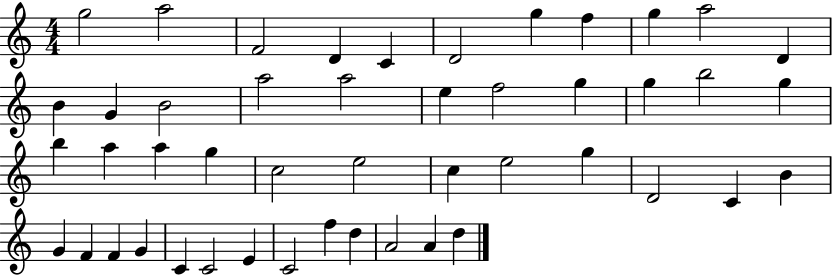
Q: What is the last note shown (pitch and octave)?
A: D5